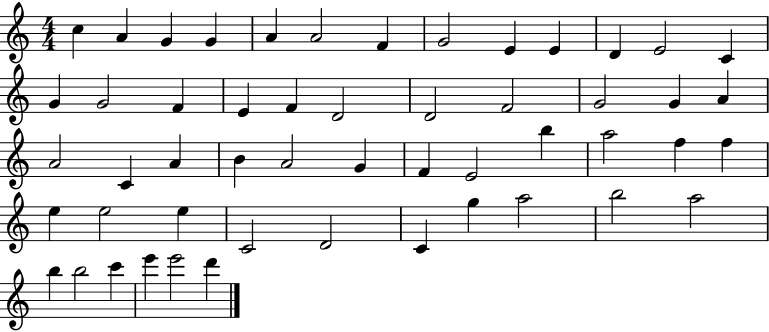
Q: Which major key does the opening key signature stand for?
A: C major